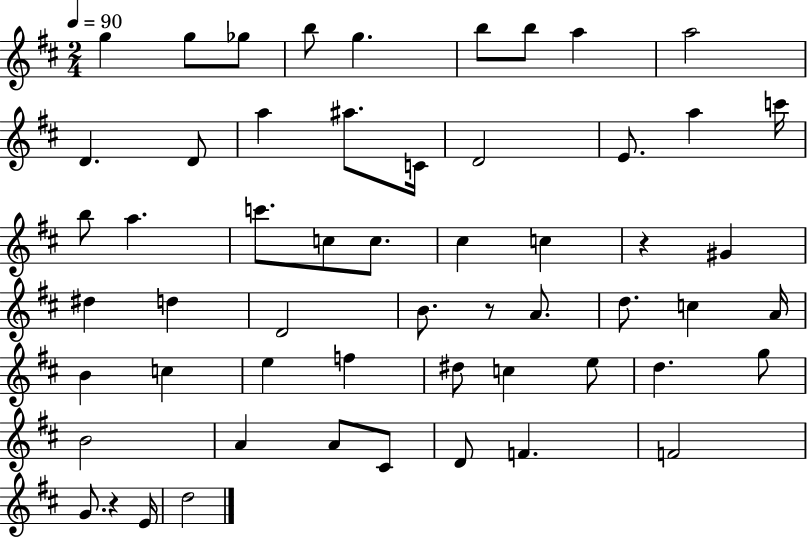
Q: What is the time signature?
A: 2/4